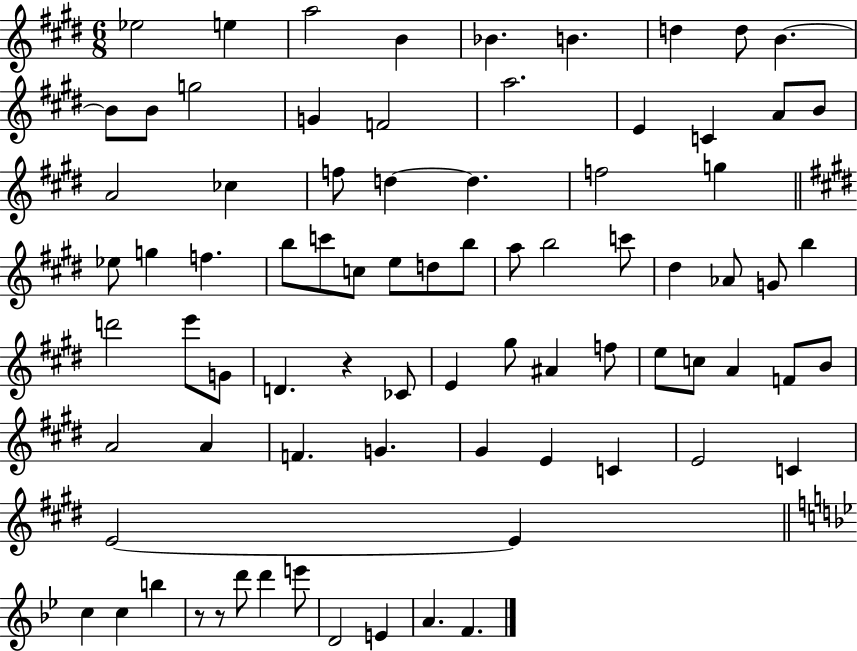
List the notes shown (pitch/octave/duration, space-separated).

Eb5/h E5/q A5/h B4/q Bb4/q. B4/q. D5/q D5/e B4/q. B4/e B4/e G5/h G4/q F4/h A5/h. E4/q C4/q A4/e B4/e A4/h Cb5/q F5/e D5/q D5/q. F5/h G5/q Eb5/e G5/q F5/q. B5/e C6/e C5/e E5/e D5/e B5/e A5/e B5/h C6/e D#5/q Ab4/e G4/e B5/q D6/h E6/e G4/e D4/q. R/q Cb4/e E4/q G#5/e A#4/q F5/e E5/e C5/e A4/q F4/e B4/e A4/h A4/q F4/q. G4/q. G#4/q E4/q C4/q E4/h C4/q E4/h E4/q C5/q C5/q B5/q R/e R/e D6/e D6/q E6/e D4/h E4/q A4/q. F4/q.